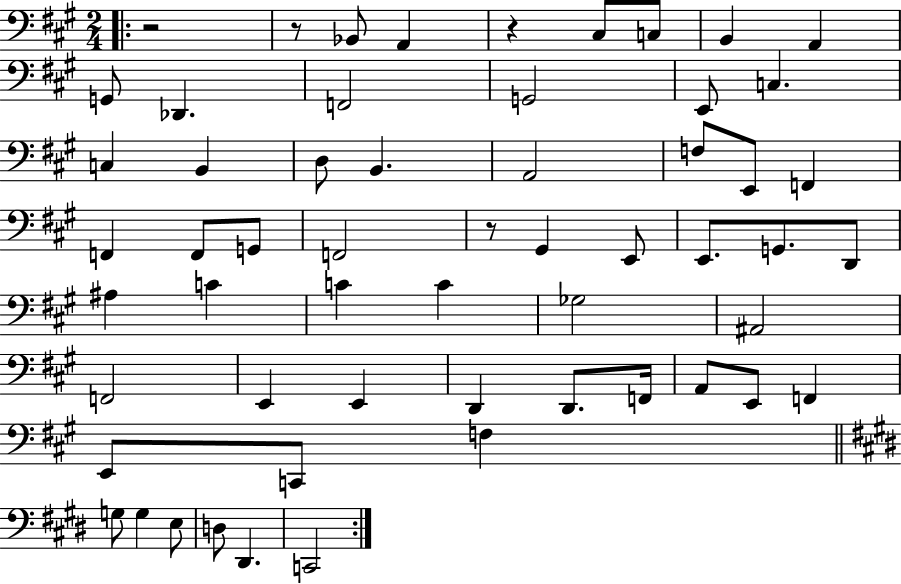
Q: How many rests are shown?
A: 4